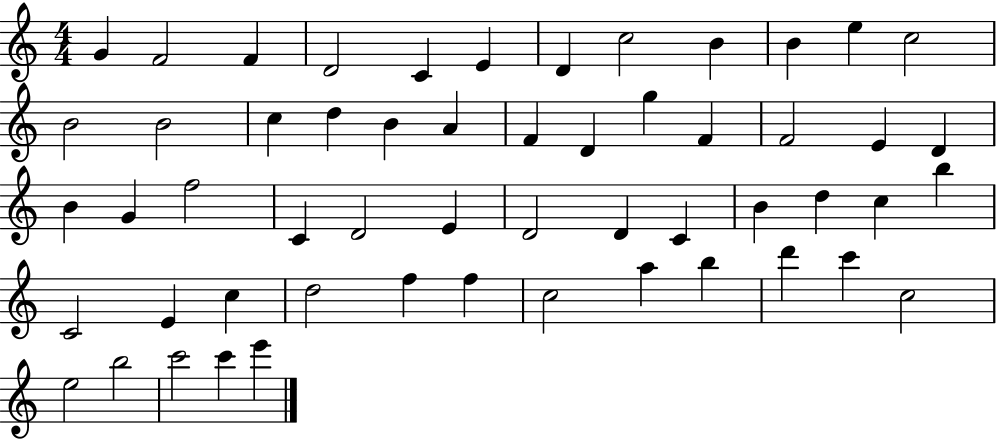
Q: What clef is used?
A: treble